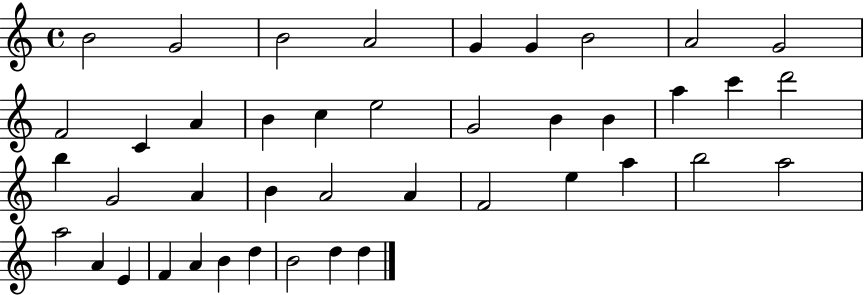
X:1
T:
M:C
L:1/8
K:C
B4 G4 | B4 A4 | G2 G2 B4 | A4 G4 |
F4 C2 A2 | B2 c2 e4 | G4 B2 B2 | a2 c'2 d'4 |
b2 G4 A2 | B2 A4 A2 | F4 e2 a2 | b4 a4 |
a4 A2 E2 | F2 A2 B2 d2 | B4 d2 d2 |]